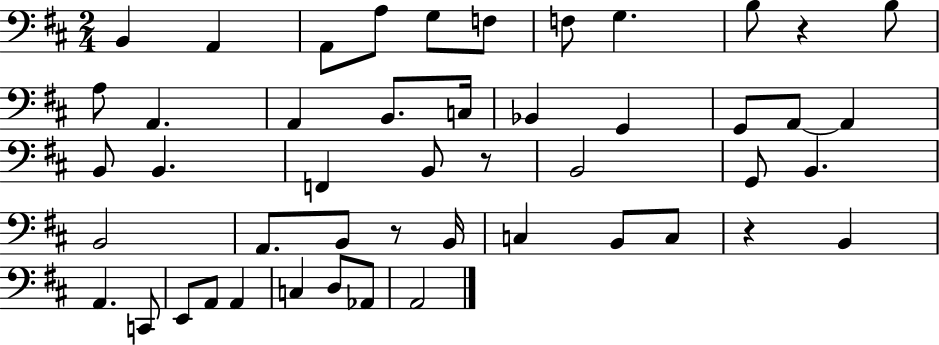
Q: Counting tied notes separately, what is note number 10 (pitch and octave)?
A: B3